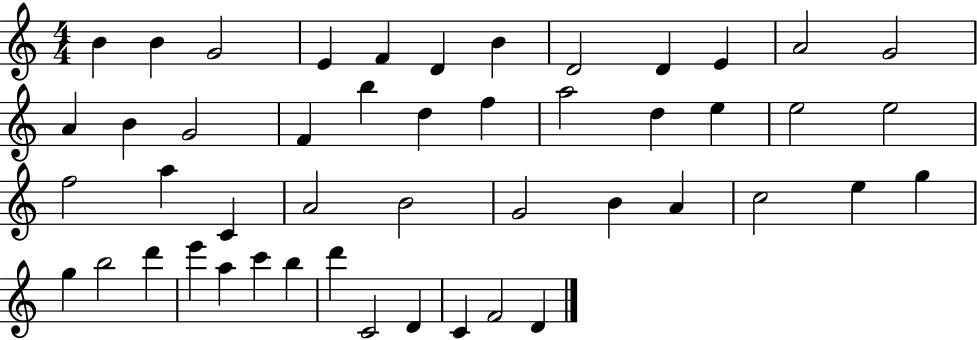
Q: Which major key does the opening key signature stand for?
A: C major